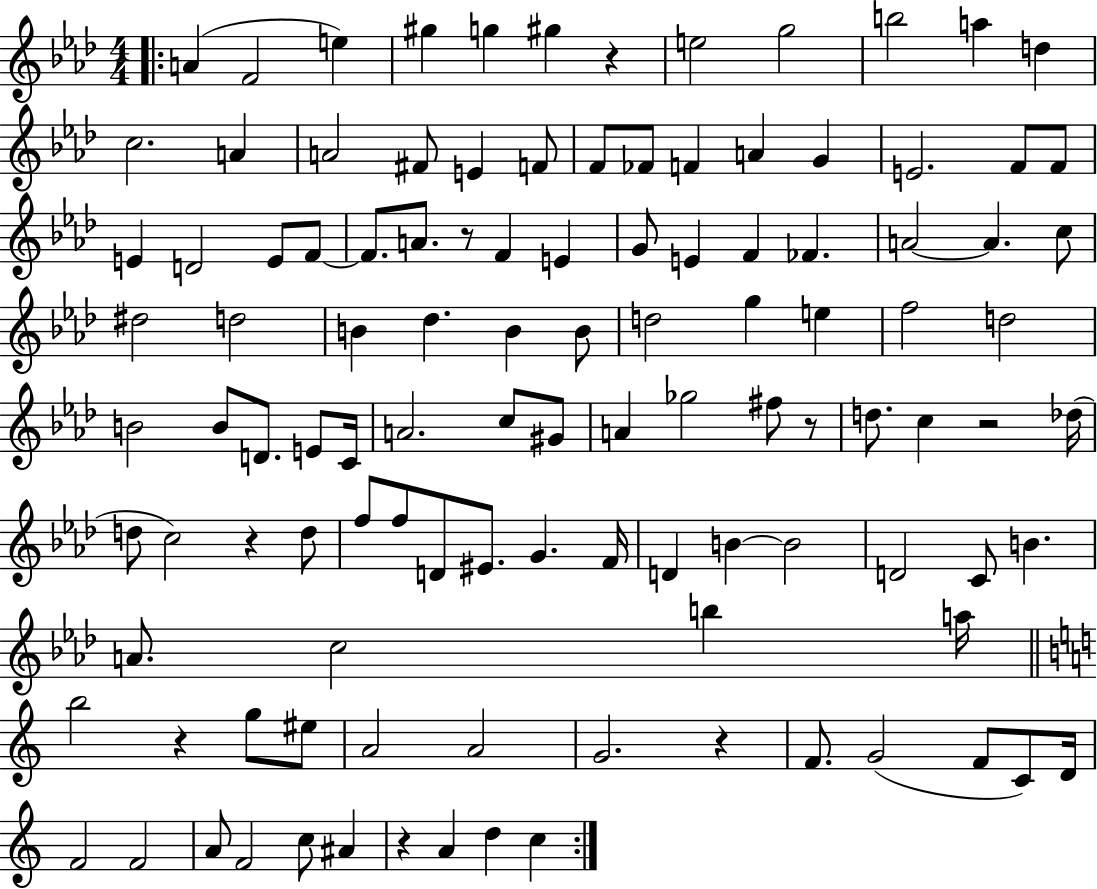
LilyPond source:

{
  \clef treble
  \numericTimeSignature
  \time 4/4
  \key aes \major
  \repeat volta 2 { \bar ".|:" a'4( f'2 e''4) | gis''4 g''4 gis''4 r4 | e''2 g''2 | b''2 a''4 d''4 | \break c''2. a'4 | a'2 fis'8 e'4 f'8 | f'8 fes'8 f'4 a'4 g'4 | e'2. f'8 f'8 | \break e'4 d'2 e'8 f'8~ | f'8. a'8. r8 f'4 e'4 | g'8 e'4 f'4 fes'4. | a'2~ a'4. c''8 | \break dis''2 d''2 | b'4 des''4. b'4 b'8 | d''2 g''4 e''4 | f''2 d''2 | \break b'2 b'8 d'8. e'8 c'16 | a'2. c''8 gis'8 | a'4 ges''2 fis''8 r8 | d''8. c''4 r2 des''16( | \break d''8 c''2) r4 d''8 | f''8 f''8 d'8 eis'8. g'4. f'16 | d'4 b'4~ b'2 | d'2 c'8 b'4. | \break a'8. c''2 b''4 a''16 | \bar "||" \break \key a \minor b''2 r4 g''8 eis''8 | a'2 a'2 | g'2. r4 | f'8. g'2( f'8 c'8) d'16 | \break f'2 f'2 | a'8 f'2 c''8 ais'4 | r4 a'4 d''4 c''4 | }
}